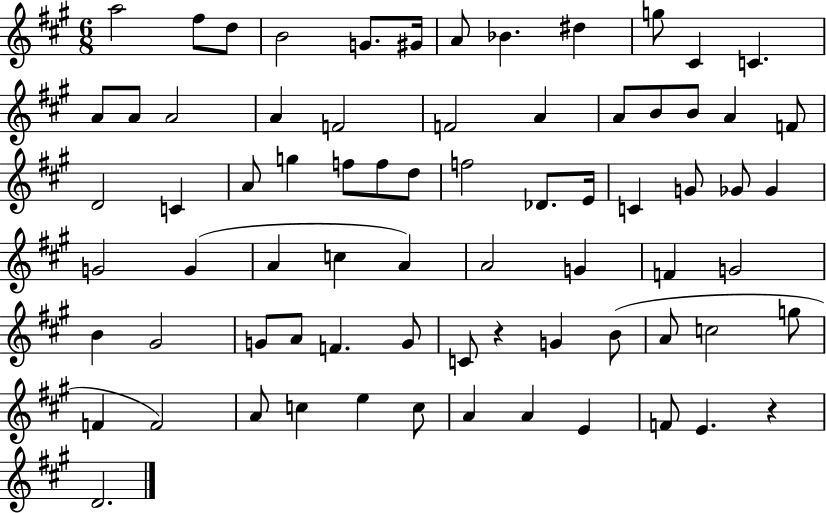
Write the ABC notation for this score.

X:1
T:
M:6/8
L:1/8
K:A
a4 f d | B4 =G3/2 ^G/2 | A _B3 ^d2 | =g C2 =C3 |
A A A4 | A2 =F4 | =F4 A2 | A B B A2 =F |
D4 =C2 | A =g2 =f =f d | =f4 _D3/2 E/2 | =C2 =G _G _G2 |
=G4 (=G2 | A2 =c2 A2) | A4 =G2 | =F2 =G4 |
B2 G4 | =G A =F3 =G | =C z2 =G2 (B | A =c4 =g |
=F2 =F4) | A =c2 e2 =c | A2 A2 E2 | =F E3 z2 |
D6 |]